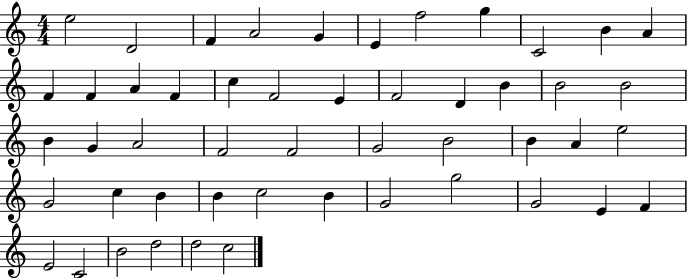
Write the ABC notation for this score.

X:1
T:
M:4/4
L:1/8
K:C
e4 D4 | F2 A4 G2 | E2 f4 g2 | C4 B2 A2 |
F2 F2 A2 F2 | c2 F4 E2 | F4 D2 B2 | B4 B4 |
B2 G2 A4 | F4 F4 | G4 B4 | B2 A2 e4 |
G4 c2 B2 | B2 c4 B2 | G4 g4 | G4 E2 F2 |
E4 C4 | B4 d4 | d4 c4 |]